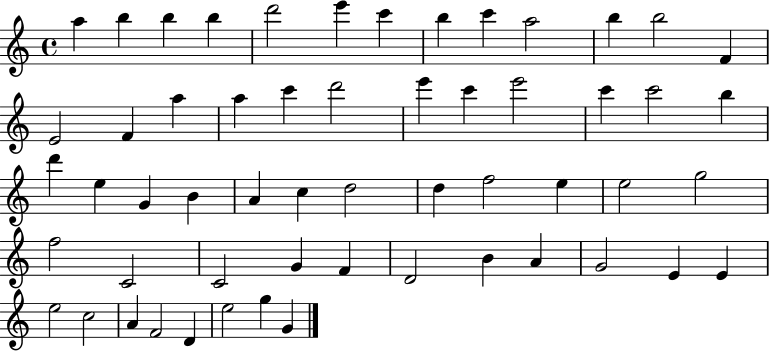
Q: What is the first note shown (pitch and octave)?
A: A5